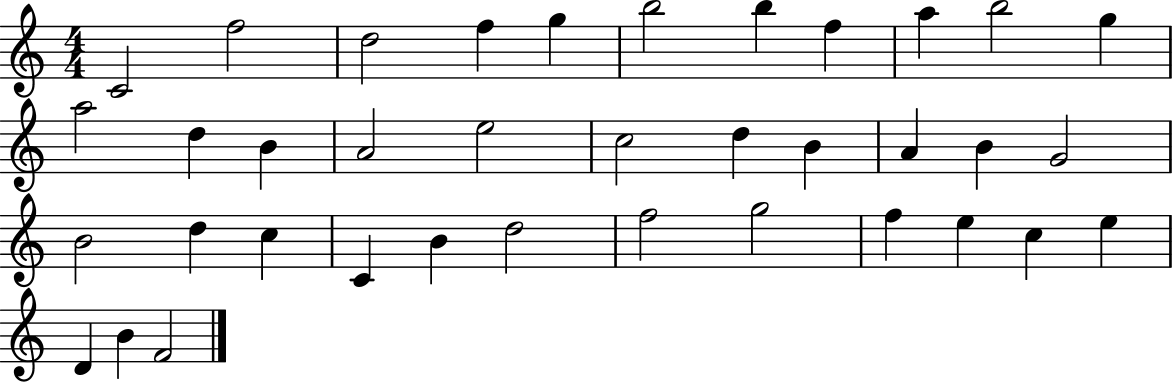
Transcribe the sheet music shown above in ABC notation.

X:1
T:
M:4/4
L:1/8
K:C
C4 f4 | d4 f2 g2 | b4 b2 f2 | a2 b4 g2 |
a4 d2 B2 | A4 e4 | c4 d2 B2 | A2 B2 G4 |
B4 d2 c2 | C2 B2 d4 | f4 g4 | f2 e2 c2 e2 |
D2 B2 F4 |]